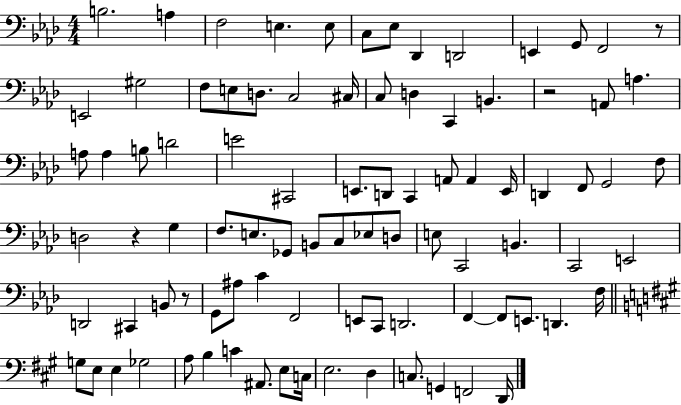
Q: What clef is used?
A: bass